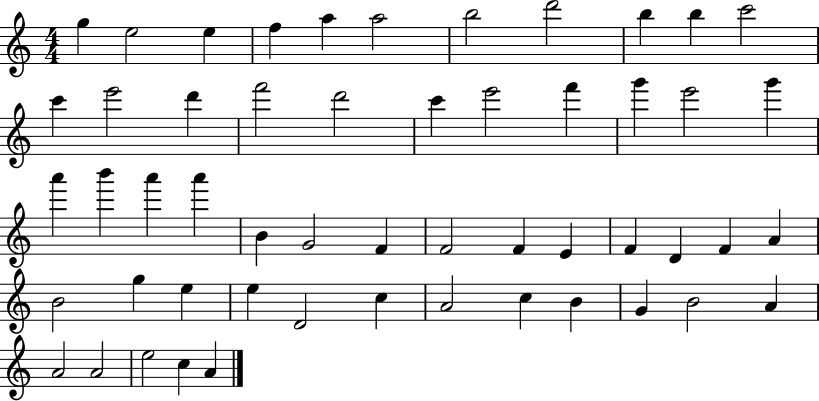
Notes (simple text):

G5/q E5/h E5/q F5/q A5/q A5/h B5/h D6/h B5/q B5/q C6/h C6/q E6/h D6/q F6/h D6/h C6/q E6/h F6/q G6/q E6/h G6/q A6/q B6/q A6/q A6/q B4/q G4/h F4/q F4/h F4/q E4/q F4/q D4/q F4/q A4/q B4/h G5/q E5/q E5/q D4/h C5/q A4/h C5/q B4/q G4/q B4/h A4/q A4/h A4/h E5/h C5/q A4/q